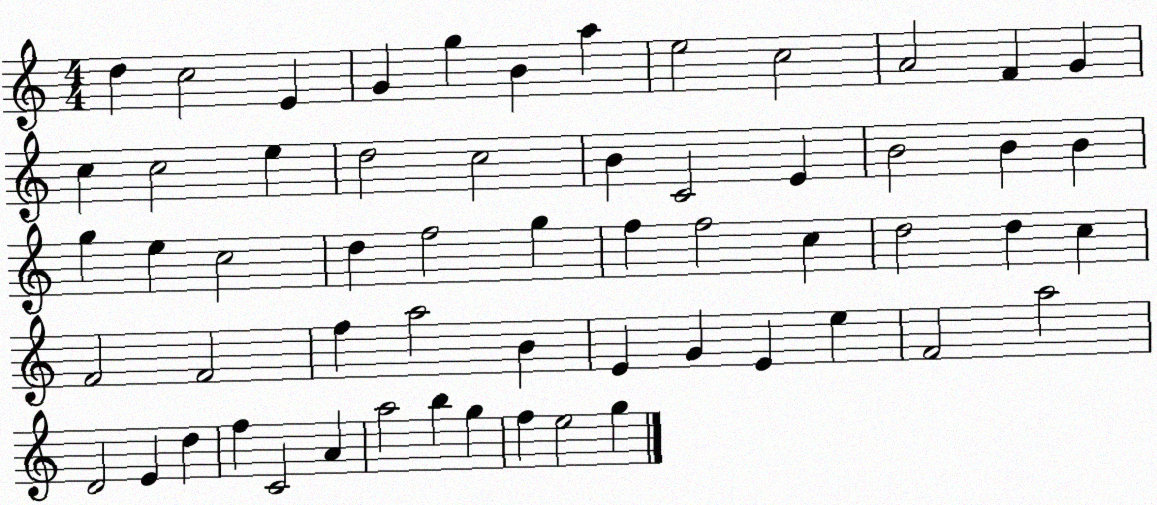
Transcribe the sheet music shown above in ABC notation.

X:1
T:
M:4/4
L:1/8
K:C
d2 c4 E2 | G2 g2 B2 a2 | e4 c4 | A4 F2 G2 |
c2 c4 e2 | d4 c4 | B2 C4 E2 | B4 B2 B2 |
g2 e2 c4 | d2 f4 g2 | f2 f4 c2 | d4 d2 c2 |
F4 F4 | f2 a4 B2 | E2 G2 E2 e2 | F4 a4 |
D4 E2 d2 | f2 C4 A2 | a4 b2 g2 | f2 e4 g2 |]